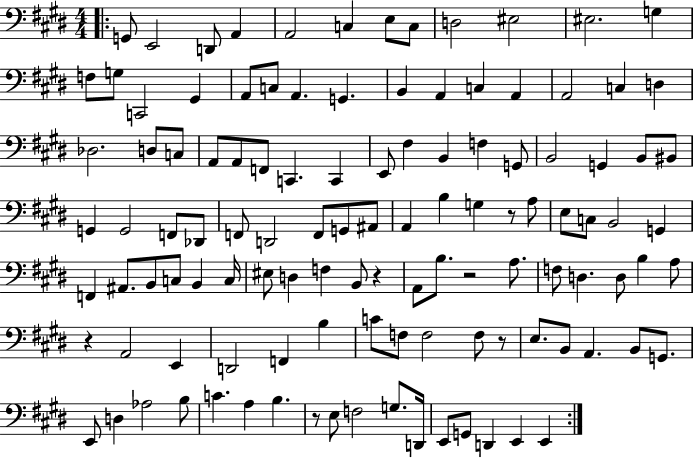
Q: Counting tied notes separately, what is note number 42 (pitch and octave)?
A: G2